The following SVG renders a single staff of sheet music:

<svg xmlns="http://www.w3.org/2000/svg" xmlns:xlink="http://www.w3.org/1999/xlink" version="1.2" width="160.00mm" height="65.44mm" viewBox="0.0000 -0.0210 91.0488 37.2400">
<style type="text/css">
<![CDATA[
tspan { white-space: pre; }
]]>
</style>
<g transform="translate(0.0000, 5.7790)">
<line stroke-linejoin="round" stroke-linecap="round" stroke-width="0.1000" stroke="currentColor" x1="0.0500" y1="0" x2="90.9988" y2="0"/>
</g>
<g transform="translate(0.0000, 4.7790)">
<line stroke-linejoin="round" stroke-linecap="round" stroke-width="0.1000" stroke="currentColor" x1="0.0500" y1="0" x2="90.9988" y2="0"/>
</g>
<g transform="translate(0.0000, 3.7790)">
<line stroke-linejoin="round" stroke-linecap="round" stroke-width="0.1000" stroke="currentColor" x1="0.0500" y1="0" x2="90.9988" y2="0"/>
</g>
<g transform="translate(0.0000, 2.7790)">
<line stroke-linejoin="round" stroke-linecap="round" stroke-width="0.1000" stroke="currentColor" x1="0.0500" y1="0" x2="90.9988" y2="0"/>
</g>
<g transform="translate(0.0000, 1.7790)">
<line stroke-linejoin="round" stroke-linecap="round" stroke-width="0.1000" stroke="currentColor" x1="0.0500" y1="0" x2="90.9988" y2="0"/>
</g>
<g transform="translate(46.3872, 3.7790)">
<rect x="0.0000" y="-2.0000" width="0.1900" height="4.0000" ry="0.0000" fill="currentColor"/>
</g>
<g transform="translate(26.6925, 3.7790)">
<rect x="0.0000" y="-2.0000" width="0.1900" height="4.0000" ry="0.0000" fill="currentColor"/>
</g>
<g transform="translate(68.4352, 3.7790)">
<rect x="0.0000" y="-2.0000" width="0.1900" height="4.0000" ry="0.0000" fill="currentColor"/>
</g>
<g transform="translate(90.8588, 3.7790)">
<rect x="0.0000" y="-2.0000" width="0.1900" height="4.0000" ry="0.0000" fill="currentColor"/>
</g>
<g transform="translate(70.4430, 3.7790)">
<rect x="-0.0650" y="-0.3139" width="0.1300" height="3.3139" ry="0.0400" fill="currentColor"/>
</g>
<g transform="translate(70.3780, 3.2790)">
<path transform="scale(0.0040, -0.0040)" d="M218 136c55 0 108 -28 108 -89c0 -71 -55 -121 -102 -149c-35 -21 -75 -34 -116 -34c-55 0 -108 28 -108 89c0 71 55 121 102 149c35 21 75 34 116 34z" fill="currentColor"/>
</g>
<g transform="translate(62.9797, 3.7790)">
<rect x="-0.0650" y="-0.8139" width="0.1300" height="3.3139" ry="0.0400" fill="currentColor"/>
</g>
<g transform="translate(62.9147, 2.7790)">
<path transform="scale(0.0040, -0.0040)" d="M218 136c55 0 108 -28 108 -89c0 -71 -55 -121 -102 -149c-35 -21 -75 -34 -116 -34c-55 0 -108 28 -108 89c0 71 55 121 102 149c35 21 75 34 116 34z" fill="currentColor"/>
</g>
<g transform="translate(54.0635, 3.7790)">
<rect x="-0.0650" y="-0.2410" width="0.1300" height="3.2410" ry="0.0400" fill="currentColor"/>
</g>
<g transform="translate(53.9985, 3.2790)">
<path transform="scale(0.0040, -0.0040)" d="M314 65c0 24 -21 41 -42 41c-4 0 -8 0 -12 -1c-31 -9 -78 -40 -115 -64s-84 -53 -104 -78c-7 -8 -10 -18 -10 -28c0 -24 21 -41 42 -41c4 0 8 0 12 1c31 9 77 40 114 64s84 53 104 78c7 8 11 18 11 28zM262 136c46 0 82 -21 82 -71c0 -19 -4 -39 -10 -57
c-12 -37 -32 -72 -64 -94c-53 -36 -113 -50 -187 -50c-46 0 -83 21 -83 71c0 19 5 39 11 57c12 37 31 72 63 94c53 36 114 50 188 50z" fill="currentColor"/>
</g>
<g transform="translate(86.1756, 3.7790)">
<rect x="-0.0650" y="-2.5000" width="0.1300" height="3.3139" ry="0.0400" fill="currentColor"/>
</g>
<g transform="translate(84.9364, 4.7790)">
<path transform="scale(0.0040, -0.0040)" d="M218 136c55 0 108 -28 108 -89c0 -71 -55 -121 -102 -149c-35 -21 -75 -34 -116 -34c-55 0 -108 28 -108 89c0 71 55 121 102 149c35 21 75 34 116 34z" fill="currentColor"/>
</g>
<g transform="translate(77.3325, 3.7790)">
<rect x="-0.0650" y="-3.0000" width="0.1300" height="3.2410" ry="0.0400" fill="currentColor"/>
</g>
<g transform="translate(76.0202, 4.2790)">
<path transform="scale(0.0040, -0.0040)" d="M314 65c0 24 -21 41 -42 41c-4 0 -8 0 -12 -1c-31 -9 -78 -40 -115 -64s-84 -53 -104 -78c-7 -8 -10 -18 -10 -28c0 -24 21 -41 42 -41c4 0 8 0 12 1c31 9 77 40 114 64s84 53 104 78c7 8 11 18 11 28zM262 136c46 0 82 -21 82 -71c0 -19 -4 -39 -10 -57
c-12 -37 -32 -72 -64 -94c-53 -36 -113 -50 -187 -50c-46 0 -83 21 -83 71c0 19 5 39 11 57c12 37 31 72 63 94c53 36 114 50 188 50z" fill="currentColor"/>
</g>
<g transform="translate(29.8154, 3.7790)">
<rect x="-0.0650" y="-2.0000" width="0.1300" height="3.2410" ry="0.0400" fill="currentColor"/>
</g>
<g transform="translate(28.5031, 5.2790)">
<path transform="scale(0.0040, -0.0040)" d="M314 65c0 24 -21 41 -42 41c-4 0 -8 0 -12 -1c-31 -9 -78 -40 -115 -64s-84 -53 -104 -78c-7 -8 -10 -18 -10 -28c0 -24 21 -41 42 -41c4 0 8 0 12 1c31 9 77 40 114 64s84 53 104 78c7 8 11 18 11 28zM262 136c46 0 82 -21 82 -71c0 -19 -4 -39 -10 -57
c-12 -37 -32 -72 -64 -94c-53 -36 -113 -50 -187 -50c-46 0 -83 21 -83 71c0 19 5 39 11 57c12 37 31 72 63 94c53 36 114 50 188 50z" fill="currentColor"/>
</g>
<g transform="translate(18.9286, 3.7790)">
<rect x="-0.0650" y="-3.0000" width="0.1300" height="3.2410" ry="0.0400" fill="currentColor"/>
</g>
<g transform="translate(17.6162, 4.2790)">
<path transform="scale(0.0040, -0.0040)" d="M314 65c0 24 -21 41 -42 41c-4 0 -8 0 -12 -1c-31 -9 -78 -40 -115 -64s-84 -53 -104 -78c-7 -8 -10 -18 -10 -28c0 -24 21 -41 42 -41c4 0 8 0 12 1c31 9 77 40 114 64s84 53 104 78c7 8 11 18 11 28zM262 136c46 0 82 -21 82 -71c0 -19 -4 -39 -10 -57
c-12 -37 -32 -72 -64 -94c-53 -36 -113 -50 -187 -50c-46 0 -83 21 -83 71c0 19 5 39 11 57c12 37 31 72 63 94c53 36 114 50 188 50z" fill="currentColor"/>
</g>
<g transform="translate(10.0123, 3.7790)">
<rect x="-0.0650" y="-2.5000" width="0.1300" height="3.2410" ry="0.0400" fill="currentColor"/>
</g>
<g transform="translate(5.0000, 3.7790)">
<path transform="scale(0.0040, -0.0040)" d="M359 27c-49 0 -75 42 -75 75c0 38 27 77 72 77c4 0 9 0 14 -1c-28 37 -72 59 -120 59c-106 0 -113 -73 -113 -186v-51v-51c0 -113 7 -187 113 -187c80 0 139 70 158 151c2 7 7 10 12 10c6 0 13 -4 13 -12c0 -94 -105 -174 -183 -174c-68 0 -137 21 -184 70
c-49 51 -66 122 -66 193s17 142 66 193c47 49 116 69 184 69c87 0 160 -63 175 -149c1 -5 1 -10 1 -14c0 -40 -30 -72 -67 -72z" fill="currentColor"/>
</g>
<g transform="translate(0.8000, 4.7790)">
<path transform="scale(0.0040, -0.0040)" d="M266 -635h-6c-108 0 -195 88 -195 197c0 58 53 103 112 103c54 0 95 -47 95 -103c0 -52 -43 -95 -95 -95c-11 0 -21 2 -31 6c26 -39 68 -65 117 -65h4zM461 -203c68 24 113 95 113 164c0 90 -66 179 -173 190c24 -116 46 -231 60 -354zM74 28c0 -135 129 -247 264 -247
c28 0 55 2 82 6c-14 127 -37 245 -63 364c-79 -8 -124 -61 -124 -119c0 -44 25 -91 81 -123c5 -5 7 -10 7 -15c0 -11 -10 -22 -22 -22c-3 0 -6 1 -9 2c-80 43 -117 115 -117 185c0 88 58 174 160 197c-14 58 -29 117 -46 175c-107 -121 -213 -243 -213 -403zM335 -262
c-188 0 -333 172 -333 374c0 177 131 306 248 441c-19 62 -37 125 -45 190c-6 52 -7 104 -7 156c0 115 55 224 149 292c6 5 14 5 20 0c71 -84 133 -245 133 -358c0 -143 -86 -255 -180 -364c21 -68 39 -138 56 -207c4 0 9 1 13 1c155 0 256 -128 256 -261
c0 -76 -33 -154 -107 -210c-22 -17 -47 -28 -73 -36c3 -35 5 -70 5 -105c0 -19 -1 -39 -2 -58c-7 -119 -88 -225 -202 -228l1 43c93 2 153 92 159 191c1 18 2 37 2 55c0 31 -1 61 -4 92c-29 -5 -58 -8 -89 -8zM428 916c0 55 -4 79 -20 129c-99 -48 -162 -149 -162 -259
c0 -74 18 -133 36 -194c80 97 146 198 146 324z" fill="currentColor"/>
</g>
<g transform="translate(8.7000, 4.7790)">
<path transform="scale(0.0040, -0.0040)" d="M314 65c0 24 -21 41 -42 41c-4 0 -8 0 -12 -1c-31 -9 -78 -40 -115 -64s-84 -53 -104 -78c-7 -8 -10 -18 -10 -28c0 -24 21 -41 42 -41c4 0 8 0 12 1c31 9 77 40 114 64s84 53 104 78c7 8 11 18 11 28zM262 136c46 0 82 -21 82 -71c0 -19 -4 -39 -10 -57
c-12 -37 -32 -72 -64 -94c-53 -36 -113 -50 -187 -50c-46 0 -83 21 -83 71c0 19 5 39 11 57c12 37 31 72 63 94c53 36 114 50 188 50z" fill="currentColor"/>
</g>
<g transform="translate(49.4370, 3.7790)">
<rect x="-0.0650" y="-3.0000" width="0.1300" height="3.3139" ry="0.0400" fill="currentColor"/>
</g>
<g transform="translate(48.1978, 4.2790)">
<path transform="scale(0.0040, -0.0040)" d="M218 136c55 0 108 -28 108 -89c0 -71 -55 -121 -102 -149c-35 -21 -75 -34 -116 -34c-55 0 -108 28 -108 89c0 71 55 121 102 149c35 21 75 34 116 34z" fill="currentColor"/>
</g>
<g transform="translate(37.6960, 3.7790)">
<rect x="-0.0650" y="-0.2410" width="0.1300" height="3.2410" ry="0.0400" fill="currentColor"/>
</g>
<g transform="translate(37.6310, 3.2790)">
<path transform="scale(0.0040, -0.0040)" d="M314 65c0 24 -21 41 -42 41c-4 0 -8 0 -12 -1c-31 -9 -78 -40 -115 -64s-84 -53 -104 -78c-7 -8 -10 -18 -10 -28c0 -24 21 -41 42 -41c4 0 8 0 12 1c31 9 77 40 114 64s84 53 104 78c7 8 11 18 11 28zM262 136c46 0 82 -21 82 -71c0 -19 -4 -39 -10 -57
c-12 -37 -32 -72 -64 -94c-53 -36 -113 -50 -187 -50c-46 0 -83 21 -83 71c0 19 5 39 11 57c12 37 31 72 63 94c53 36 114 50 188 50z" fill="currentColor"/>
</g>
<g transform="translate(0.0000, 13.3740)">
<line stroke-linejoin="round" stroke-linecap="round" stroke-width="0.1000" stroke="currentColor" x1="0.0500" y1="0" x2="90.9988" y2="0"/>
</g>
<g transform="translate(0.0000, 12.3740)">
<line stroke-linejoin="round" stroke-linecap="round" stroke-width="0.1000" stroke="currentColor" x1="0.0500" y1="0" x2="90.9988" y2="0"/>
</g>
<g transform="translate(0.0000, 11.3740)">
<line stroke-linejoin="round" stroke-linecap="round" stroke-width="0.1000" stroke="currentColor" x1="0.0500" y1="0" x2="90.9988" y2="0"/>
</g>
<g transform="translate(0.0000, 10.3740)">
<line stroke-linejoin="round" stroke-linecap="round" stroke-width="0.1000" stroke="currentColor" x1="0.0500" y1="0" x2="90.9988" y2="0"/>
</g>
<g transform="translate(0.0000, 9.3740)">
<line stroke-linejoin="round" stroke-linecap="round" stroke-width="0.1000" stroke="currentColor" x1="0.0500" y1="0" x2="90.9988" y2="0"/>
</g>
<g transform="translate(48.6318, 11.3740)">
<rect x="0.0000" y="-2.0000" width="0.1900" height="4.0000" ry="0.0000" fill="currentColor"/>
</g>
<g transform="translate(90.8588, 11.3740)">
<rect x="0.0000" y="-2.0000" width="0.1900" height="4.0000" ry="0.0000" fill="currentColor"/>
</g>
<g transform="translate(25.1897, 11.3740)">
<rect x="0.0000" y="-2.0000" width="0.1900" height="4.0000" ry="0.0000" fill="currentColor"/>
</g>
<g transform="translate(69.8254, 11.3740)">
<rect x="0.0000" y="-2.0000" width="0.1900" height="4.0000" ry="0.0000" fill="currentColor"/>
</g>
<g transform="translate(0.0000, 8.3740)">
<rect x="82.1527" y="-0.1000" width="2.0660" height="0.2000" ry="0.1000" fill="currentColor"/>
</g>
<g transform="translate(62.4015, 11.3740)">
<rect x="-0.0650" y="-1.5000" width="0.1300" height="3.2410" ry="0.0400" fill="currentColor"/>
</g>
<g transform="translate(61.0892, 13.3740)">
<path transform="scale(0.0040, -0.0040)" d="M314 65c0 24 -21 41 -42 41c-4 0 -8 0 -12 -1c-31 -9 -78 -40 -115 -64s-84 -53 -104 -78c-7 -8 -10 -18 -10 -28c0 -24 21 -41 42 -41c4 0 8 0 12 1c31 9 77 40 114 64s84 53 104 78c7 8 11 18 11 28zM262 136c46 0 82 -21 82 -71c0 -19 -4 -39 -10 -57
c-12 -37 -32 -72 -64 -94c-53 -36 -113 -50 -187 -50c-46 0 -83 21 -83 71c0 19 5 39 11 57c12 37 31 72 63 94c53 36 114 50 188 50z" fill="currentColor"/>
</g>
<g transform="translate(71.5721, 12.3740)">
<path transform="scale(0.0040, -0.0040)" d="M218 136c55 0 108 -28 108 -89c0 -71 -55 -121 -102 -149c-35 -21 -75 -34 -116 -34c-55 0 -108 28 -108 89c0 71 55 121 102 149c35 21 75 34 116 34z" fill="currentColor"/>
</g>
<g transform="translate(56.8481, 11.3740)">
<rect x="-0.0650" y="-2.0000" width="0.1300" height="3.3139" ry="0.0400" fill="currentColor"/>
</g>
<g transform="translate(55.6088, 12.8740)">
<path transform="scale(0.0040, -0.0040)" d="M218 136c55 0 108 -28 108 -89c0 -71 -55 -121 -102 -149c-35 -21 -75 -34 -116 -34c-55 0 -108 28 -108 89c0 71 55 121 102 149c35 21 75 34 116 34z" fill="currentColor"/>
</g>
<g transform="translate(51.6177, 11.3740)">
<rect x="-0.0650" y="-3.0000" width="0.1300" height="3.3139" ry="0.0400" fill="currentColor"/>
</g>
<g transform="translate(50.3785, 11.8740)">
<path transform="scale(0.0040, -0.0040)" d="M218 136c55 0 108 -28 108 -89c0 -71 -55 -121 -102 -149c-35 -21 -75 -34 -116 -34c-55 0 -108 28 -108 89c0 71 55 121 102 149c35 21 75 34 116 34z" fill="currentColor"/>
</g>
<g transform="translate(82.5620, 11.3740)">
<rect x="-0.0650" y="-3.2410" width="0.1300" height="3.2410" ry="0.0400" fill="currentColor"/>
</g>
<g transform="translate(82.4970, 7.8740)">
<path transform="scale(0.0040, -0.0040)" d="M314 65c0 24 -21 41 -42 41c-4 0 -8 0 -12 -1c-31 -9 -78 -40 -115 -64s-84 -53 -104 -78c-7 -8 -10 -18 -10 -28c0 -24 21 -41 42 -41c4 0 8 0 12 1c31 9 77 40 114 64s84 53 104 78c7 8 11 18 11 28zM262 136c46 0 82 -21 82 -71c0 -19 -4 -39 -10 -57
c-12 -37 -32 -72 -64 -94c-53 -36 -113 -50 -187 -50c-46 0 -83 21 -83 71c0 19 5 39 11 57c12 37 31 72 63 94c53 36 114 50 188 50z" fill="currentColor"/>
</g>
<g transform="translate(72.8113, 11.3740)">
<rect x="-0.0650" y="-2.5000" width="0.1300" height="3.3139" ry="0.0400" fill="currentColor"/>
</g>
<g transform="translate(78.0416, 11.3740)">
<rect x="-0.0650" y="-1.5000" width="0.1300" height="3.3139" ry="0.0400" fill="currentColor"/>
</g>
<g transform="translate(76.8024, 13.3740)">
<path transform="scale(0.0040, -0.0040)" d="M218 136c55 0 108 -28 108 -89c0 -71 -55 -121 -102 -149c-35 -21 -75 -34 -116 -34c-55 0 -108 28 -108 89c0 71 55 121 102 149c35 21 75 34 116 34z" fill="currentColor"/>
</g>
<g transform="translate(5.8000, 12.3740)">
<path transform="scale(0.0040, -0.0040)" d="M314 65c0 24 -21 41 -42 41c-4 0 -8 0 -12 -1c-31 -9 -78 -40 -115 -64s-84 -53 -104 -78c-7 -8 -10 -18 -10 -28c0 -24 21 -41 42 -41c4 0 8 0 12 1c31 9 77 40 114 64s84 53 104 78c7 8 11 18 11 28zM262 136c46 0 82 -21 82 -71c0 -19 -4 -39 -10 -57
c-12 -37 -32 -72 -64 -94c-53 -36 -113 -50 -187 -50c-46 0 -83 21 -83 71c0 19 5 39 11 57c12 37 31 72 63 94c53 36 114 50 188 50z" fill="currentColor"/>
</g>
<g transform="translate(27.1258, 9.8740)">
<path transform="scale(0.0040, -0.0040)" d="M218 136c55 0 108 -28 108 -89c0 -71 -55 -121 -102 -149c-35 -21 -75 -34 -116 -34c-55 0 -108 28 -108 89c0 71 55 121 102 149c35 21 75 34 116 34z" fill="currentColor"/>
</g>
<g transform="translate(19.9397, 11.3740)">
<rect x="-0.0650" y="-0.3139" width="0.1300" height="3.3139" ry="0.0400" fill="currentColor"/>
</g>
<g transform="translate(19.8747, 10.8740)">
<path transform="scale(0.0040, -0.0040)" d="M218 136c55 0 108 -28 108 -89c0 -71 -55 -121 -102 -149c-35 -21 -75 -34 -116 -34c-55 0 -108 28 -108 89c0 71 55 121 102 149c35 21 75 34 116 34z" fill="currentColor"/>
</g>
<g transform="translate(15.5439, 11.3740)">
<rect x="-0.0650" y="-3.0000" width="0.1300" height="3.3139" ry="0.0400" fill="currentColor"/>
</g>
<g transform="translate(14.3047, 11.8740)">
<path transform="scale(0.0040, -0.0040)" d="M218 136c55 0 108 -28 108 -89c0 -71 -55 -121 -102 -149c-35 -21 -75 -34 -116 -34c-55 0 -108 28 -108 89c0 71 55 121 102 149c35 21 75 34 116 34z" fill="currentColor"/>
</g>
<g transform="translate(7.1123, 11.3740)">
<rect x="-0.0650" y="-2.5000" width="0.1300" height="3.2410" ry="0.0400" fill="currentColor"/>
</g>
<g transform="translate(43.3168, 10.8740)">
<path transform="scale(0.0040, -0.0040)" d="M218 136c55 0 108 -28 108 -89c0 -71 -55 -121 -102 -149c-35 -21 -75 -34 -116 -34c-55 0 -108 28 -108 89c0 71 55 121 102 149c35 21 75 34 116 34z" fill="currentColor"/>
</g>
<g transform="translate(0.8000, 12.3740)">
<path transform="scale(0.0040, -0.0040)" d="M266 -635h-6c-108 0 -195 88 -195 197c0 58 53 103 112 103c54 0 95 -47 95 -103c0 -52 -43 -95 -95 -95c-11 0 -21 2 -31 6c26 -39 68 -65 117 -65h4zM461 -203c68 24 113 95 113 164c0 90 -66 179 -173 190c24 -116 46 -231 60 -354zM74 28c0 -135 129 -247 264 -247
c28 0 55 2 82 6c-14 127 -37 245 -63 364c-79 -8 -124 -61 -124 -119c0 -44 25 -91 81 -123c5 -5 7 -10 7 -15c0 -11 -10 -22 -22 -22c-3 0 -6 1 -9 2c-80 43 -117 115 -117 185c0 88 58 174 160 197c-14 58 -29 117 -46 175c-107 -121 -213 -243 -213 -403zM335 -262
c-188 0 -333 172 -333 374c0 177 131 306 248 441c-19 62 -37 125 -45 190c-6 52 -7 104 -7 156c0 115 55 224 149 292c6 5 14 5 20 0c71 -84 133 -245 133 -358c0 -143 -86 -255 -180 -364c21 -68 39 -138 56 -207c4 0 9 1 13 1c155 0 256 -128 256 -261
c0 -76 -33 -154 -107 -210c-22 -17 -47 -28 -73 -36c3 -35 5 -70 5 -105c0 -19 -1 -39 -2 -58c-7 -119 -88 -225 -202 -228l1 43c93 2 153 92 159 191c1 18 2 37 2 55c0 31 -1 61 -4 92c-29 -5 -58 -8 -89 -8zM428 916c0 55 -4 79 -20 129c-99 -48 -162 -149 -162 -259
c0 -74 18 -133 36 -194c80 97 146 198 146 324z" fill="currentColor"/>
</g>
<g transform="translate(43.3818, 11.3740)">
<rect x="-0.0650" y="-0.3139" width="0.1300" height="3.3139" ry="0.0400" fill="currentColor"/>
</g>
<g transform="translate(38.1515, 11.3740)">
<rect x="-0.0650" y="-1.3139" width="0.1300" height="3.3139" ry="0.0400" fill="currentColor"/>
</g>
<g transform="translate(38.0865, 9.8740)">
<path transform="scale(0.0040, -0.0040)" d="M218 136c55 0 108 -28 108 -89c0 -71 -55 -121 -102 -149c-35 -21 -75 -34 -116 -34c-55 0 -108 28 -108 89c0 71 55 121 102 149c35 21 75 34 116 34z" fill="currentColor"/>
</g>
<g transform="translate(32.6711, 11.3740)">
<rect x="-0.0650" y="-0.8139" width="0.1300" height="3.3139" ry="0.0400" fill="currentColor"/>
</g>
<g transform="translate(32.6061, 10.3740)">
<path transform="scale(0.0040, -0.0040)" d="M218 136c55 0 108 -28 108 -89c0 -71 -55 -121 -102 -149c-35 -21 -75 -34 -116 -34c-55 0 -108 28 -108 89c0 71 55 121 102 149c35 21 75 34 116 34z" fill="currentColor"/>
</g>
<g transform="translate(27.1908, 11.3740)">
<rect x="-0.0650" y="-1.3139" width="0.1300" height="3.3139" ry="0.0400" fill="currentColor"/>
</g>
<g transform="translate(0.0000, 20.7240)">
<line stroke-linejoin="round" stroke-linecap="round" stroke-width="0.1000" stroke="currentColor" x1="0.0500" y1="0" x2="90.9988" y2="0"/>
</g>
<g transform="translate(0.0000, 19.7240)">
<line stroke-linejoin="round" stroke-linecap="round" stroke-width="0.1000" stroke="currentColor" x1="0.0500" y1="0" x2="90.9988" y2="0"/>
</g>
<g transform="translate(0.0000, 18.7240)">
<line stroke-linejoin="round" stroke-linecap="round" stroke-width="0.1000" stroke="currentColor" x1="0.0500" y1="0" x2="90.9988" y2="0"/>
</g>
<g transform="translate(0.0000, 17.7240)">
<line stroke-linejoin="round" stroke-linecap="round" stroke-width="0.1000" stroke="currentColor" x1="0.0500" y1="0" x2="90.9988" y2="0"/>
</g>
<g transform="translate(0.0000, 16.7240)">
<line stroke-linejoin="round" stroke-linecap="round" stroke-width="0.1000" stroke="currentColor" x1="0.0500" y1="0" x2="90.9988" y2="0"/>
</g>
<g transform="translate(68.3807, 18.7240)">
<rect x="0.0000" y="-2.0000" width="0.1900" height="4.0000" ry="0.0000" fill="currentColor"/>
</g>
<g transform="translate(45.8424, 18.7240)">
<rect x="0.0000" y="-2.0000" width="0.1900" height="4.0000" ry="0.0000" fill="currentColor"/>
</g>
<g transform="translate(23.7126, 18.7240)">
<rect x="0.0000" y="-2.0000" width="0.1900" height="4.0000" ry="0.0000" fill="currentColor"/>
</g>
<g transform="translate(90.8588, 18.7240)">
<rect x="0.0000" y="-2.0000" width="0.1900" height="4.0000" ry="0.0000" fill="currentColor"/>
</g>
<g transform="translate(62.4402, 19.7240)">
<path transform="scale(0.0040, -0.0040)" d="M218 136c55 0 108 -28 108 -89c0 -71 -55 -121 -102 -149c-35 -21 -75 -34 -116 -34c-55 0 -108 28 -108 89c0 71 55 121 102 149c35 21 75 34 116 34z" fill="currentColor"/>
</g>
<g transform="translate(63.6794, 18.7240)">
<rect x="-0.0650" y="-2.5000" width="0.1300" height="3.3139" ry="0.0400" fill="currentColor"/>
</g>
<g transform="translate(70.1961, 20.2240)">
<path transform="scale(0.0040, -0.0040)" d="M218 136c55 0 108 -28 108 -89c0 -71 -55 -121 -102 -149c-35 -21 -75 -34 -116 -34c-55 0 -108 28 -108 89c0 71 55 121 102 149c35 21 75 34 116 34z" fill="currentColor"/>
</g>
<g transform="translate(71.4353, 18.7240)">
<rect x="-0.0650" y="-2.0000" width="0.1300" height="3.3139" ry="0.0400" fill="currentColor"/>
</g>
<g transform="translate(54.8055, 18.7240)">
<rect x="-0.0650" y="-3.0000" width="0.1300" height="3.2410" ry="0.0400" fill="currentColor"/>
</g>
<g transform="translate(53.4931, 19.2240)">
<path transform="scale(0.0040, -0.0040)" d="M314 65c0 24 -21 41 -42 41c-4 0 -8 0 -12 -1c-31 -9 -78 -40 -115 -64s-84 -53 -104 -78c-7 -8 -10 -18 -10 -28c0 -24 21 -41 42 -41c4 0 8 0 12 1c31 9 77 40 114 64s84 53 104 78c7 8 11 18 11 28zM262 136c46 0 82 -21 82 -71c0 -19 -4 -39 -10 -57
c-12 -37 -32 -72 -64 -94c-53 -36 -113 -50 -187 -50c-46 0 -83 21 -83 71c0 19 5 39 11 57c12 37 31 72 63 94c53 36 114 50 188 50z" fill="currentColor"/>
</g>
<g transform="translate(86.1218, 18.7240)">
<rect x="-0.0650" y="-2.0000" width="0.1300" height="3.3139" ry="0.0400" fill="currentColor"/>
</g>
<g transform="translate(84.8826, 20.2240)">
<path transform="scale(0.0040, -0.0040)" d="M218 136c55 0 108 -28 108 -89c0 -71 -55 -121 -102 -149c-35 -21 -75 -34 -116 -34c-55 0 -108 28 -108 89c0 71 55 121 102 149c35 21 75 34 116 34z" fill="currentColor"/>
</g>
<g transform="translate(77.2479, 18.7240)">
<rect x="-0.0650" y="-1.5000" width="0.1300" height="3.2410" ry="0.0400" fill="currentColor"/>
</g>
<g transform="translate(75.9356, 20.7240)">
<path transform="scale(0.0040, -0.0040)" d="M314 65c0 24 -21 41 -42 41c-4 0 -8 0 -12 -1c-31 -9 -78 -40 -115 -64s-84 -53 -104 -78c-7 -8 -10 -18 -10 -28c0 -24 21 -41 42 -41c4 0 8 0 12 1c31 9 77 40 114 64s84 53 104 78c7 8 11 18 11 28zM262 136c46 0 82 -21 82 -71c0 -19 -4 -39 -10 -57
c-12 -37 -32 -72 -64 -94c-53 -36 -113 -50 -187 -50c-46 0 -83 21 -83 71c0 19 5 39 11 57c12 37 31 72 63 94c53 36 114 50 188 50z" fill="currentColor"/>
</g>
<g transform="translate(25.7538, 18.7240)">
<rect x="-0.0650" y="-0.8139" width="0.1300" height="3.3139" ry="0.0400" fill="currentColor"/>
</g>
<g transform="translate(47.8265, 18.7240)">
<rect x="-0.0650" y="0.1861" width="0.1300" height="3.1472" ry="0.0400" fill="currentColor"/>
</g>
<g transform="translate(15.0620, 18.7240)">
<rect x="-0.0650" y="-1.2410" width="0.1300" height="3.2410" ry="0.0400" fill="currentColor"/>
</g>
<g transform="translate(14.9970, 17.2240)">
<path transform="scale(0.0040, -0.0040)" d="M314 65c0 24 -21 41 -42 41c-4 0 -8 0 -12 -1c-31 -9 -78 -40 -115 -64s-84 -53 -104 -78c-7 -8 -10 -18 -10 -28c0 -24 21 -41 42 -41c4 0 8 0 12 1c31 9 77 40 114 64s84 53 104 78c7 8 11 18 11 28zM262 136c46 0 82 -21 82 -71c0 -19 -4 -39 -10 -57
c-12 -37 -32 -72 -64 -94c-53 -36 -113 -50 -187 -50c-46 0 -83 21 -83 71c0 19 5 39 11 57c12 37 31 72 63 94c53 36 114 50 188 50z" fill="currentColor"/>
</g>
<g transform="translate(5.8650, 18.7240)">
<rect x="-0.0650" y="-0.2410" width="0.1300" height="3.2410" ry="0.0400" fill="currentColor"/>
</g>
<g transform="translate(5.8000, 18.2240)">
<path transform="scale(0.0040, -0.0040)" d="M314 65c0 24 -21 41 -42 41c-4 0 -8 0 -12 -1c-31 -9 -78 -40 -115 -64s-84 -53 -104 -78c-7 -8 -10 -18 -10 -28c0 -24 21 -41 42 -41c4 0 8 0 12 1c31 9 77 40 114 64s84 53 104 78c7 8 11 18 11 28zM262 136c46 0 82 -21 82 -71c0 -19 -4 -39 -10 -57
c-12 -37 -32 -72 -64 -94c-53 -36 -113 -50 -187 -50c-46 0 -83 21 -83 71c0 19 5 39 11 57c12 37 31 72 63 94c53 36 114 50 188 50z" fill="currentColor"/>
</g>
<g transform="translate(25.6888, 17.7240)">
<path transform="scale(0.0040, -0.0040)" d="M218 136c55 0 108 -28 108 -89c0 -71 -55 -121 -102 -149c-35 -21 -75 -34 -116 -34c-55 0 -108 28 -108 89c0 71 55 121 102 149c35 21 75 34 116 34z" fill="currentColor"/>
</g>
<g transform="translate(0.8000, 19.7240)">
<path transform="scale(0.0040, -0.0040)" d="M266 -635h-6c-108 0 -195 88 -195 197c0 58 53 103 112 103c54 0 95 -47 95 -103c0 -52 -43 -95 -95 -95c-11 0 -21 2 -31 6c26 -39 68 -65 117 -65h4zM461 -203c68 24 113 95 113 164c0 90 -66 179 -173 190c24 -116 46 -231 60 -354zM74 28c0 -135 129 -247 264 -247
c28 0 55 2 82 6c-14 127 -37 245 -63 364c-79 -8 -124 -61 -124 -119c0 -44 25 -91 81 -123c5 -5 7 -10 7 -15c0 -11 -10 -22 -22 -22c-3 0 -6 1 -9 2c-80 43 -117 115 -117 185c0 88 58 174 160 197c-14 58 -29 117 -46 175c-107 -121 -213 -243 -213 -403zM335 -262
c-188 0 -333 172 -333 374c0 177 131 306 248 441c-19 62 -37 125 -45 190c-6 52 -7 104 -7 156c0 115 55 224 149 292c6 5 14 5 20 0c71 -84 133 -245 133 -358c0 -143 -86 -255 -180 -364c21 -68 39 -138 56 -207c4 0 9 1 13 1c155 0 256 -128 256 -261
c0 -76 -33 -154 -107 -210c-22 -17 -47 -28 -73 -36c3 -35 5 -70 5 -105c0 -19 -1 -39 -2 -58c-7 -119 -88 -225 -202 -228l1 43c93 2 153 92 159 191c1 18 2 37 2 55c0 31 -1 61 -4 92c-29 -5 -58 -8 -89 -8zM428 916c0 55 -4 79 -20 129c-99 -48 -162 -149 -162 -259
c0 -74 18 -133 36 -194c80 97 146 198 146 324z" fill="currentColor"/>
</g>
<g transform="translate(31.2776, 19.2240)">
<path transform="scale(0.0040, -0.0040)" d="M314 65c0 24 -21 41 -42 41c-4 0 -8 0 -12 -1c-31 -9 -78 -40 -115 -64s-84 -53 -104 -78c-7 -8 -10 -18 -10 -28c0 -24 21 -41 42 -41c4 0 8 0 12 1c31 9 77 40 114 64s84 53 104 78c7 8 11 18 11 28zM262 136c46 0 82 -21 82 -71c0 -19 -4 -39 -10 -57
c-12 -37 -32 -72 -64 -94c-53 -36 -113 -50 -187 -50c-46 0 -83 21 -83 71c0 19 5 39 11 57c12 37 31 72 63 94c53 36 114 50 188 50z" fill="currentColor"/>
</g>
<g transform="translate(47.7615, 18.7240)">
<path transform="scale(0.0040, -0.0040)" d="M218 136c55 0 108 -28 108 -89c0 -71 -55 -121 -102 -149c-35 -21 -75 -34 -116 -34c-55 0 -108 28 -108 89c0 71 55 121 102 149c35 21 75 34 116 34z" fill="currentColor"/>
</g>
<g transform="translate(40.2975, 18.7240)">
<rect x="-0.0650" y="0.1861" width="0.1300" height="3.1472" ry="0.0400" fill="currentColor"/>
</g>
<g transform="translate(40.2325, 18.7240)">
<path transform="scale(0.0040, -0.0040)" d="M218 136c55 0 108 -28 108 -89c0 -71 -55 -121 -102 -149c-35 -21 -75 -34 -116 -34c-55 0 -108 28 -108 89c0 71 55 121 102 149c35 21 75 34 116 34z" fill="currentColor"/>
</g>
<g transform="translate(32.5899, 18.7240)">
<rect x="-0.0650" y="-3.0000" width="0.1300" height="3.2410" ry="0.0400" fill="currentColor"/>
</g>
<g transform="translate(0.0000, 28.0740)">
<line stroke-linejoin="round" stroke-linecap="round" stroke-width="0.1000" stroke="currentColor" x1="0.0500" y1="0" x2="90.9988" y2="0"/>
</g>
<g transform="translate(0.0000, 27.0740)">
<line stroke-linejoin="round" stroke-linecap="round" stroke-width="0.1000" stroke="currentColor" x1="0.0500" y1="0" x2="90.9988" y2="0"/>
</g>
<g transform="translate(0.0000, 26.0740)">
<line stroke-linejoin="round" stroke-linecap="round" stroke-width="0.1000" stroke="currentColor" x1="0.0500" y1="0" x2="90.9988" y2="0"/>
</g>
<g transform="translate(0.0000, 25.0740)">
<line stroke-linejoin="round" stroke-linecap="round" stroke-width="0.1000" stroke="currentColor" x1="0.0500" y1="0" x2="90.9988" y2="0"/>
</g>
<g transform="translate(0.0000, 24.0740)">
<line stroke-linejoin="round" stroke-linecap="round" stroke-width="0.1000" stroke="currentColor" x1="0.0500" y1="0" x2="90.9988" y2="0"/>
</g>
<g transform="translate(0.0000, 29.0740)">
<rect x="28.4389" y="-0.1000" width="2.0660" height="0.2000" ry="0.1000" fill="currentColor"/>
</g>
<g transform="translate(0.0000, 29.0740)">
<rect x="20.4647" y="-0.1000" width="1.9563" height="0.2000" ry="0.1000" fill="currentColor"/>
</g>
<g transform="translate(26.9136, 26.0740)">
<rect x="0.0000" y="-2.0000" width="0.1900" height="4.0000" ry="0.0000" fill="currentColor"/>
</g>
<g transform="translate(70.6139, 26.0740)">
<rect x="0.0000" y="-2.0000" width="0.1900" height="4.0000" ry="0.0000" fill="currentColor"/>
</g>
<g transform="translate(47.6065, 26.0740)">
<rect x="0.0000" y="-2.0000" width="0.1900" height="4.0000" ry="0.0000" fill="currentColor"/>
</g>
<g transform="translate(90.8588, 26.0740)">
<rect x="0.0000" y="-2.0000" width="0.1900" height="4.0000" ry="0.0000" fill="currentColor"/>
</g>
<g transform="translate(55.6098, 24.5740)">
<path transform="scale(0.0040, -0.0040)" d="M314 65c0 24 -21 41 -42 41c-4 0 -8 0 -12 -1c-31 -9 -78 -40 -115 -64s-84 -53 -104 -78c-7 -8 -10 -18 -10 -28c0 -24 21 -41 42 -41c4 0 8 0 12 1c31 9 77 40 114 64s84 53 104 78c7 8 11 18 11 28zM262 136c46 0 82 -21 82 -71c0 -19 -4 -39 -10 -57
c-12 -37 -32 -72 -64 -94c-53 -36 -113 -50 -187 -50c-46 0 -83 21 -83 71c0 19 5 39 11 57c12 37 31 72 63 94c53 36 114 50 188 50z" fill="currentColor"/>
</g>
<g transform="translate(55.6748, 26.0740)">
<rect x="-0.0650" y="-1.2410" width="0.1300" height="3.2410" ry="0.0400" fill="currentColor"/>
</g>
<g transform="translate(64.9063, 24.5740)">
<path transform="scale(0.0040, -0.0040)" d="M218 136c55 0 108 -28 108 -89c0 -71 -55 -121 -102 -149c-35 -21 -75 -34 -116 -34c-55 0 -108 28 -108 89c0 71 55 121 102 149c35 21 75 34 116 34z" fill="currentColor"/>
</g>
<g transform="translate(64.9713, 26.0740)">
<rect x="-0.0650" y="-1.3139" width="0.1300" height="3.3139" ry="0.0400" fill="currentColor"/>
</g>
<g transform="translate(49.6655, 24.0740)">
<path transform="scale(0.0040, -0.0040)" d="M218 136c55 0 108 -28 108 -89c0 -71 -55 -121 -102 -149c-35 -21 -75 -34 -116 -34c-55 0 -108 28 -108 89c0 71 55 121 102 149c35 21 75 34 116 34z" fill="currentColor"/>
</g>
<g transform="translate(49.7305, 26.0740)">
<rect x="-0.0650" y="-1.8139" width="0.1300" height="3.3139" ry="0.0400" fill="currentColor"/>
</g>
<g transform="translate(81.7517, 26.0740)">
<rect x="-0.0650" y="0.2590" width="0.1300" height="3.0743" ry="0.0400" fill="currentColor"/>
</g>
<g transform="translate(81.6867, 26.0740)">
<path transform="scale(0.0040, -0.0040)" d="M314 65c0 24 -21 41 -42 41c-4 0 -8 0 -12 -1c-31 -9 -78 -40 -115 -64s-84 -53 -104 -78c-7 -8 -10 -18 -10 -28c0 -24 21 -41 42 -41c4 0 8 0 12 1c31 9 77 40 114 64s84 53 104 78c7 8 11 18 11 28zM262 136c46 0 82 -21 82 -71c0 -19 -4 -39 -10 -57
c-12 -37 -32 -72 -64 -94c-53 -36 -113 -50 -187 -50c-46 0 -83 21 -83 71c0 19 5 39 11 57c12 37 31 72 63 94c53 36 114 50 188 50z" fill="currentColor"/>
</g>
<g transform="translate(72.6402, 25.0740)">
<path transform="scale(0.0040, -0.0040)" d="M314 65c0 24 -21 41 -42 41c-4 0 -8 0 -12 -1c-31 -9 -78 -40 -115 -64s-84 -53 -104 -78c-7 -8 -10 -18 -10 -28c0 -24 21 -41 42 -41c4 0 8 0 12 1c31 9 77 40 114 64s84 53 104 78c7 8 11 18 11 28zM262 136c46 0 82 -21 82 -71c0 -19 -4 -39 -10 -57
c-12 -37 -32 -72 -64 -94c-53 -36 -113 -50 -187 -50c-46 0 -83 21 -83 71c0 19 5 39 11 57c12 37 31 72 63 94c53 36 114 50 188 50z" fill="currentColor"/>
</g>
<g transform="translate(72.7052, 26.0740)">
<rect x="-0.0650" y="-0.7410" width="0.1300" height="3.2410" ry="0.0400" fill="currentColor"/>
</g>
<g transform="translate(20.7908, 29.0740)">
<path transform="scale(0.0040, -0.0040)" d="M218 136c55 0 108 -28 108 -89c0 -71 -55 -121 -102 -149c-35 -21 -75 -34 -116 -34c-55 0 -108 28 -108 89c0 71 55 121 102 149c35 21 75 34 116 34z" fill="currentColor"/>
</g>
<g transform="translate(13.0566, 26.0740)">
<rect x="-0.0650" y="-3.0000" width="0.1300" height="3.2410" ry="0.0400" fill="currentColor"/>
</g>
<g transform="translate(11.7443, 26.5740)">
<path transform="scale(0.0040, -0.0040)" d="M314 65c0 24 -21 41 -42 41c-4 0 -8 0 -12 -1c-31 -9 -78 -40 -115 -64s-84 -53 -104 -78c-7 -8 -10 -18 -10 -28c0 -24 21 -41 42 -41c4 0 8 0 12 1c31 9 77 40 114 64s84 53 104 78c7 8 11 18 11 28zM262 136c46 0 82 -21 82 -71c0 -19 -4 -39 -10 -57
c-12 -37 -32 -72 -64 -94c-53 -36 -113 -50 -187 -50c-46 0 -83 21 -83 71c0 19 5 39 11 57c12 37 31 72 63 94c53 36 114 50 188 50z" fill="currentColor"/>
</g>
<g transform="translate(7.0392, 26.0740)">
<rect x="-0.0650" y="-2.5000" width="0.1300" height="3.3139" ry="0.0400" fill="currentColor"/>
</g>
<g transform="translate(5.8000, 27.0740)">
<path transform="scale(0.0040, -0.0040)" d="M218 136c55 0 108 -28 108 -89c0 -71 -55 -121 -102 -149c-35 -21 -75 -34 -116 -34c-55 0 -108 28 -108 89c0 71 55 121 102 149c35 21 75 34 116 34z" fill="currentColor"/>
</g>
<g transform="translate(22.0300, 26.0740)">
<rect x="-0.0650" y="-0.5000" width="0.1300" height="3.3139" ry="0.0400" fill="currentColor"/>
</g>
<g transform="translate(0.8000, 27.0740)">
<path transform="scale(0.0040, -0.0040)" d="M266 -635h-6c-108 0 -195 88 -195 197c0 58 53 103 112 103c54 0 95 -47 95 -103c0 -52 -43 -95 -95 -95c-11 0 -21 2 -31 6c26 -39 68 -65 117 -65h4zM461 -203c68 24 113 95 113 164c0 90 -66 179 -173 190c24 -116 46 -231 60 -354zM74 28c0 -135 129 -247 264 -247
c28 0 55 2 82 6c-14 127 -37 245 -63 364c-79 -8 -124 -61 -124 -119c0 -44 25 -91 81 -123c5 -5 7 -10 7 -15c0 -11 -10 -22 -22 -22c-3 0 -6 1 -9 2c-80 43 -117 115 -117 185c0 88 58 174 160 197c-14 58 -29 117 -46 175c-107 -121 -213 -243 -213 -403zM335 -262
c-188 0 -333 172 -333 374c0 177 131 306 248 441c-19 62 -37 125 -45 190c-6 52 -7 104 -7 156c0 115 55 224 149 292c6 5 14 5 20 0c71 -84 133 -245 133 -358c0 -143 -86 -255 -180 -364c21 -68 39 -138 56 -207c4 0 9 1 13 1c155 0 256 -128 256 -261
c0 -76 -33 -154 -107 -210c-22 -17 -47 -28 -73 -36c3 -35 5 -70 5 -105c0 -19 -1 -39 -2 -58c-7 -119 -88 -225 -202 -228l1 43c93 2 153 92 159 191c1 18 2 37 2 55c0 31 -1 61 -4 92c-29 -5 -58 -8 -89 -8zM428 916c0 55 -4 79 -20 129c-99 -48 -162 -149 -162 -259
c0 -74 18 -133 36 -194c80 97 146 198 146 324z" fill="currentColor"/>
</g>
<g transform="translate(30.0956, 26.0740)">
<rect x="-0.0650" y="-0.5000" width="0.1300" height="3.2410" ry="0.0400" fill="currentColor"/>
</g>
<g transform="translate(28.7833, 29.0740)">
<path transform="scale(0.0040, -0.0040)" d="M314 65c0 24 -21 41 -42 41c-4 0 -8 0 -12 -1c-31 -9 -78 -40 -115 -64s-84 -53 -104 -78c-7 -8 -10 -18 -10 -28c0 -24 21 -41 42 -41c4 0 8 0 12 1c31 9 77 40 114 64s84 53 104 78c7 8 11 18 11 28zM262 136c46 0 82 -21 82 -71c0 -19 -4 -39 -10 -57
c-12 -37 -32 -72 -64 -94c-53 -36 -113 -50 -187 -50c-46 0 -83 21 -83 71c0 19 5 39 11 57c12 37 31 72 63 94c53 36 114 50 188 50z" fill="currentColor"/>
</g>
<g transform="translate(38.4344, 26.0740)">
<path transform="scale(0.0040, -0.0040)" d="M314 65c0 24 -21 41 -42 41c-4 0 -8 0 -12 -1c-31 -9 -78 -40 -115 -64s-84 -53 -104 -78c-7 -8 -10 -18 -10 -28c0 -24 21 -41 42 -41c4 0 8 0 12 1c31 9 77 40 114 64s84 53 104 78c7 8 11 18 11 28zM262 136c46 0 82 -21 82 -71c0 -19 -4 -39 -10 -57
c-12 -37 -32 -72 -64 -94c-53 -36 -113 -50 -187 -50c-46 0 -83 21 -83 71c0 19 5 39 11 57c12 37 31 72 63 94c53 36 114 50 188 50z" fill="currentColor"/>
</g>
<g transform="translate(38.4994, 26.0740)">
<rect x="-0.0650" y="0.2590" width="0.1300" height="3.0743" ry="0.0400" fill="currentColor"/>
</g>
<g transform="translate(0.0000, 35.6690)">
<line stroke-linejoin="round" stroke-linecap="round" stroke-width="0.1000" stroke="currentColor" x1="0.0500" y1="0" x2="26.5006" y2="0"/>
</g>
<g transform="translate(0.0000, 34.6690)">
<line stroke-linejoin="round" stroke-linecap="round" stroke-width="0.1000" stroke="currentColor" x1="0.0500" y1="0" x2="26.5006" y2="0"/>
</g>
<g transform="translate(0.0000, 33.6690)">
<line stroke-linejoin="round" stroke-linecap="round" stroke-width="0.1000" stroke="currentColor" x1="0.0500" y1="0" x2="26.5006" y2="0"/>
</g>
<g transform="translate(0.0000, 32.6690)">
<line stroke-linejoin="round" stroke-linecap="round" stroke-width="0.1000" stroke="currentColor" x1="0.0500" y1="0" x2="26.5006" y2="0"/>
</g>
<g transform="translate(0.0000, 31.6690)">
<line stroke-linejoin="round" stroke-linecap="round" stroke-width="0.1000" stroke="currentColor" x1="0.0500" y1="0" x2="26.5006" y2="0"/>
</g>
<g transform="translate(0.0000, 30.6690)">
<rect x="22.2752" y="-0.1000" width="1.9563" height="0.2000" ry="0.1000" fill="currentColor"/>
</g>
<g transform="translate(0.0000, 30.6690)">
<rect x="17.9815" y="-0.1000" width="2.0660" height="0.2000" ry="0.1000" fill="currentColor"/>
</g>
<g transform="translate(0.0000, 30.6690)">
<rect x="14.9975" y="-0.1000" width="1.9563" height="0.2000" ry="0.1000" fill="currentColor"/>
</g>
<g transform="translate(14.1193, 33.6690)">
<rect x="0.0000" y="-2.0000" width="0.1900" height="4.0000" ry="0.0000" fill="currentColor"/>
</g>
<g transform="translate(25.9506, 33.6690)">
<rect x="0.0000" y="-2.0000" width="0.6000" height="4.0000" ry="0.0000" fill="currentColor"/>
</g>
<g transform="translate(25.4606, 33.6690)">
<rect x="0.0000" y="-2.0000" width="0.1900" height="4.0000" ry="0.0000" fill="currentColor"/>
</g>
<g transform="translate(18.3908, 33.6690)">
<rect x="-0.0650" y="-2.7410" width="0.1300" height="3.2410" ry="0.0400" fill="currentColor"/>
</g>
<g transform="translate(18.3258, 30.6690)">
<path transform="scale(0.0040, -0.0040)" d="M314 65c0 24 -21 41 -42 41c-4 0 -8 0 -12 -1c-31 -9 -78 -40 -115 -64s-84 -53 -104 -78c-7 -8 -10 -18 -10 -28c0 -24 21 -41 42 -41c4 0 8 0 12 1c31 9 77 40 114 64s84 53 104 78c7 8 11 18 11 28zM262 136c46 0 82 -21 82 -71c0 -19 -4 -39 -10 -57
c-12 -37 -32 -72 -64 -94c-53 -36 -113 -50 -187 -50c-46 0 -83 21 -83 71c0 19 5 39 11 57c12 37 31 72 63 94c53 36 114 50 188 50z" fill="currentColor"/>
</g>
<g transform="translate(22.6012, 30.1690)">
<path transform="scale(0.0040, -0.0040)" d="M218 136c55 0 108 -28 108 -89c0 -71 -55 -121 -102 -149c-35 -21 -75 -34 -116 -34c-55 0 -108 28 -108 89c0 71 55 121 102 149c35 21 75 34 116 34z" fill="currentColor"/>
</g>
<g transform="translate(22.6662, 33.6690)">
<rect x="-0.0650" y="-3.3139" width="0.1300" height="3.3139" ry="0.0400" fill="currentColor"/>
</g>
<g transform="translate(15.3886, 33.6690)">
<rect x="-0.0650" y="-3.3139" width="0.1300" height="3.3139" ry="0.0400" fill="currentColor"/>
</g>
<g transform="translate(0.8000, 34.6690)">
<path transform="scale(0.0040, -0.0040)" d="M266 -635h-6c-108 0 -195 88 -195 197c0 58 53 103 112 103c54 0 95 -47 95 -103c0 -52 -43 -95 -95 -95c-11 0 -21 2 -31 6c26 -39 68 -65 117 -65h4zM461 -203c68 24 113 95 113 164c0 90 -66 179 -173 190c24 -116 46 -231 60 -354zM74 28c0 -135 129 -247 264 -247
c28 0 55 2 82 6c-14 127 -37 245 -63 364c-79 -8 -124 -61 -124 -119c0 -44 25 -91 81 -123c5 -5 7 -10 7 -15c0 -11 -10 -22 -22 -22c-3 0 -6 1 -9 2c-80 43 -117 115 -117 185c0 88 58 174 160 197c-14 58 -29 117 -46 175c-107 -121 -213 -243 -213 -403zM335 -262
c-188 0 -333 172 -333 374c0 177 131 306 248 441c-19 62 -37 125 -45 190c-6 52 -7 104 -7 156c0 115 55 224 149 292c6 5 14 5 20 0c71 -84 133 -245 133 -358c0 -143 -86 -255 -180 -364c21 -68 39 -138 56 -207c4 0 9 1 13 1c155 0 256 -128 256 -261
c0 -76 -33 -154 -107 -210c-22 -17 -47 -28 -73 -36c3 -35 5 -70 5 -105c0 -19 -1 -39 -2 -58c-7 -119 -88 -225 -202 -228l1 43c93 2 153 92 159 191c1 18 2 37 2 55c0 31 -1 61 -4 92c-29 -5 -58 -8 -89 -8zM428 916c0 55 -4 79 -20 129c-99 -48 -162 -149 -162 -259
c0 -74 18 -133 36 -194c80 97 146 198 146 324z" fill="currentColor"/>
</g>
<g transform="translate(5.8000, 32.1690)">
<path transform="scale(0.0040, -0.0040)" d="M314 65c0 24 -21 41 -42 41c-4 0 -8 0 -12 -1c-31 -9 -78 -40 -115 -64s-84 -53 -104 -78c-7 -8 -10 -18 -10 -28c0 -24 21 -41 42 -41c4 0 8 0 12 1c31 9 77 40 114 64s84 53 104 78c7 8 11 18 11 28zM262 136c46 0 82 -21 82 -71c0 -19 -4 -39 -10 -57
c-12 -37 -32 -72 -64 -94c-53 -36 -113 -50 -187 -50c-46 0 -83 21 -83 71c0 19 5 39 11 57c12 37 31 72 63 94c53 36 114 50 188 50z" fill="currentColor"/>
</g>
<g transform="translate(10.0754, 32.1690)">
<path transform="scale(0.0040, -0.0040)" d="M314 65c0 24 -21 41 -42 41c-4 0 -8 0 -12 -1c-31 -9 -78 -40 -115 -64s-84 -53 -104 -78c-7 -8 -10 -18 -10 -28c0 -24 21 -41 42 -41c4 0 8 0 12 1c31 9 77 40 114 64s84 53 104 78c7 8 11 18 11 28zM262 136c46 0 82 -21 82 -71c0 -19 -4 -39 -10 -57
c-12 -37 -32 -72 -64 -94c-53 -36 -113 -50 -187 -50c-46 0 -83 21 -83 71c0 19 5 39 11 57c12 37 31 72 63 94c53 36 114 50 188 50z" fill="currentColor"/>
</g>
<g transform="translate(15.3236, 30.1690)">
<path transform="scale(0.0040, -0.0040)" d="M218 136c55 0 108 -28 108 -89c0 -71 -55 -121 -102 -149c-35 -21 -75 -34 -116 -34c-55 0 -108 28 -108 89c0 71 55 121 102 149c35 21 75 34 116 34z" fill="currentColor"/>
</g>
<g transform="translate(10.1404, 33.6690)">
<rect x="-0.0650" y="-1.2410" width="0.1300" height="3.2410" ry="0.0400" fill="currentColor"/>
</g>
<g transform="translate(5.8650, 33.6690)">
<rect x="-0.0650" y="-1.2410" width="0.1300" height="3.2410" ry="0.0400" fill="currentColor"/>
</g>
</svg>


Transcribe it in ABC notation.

X:1
T:
M:C
L:1/8
K:C
G4 A4 | F4 c4 | A2 c4 d2 | c2 A4 G2 |
G4 A2 c2 | e2 d2 e2 c2 | A2 F2 E4 | G2 E2 b4 |
c4 e4 | d2 A4 B2 | B2 A4 G2 | F2 E4 F2 |
G2 A4 C2 | C4 B4 | f2 e4 e2 | d4 B4 |
e4 e4 | b2 a4 b2 |]